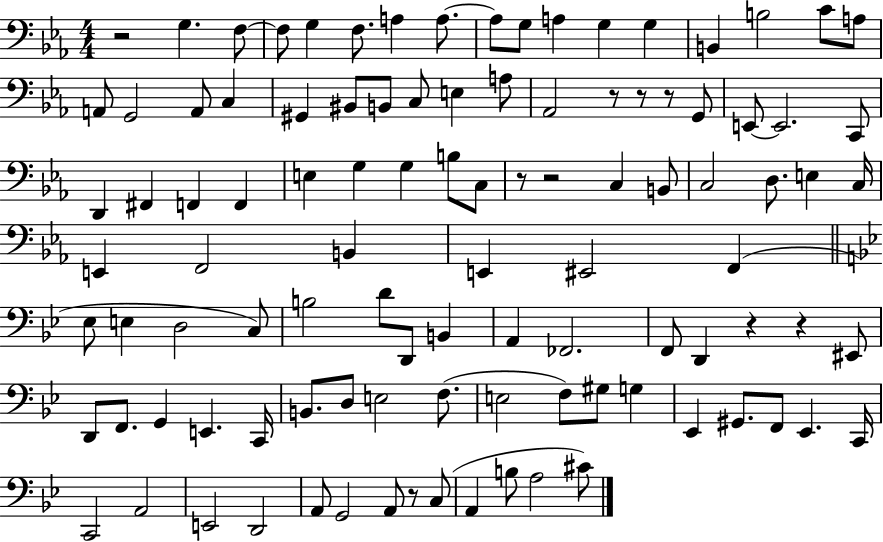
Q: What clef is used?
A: bass